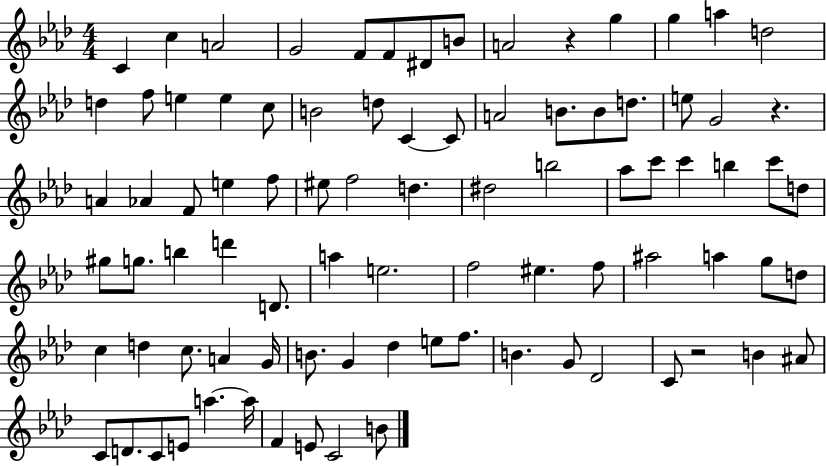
X:1
T:
M:4/4
L:1/8
K:Ab
C2 c2 =A4 | G4 F F ^D =B | =A4 z2 g2 | g2 =a2 =d4 |
=d2 f =e2 =e2 c | =B4 =d C2- C | =A4 =B3/2 =B =d3/2 | =e G4 z3 |
=A2 _A2 F =e2 f | ^e f4 =d3 | ^d4 =b4 | a c' c'2 =b2 c' =d |
^g =g3/2 =b2 =d'2 =D3/2 | =a2 =e6 | f4 ^e3 f | ^a4 =a2 g =d |
c2 =d2 c3/2 =A2 G/2 | =B3/2 G2 d2 =e f3/2 | =B3 G D4 | C z4 =B2 ^A |
C =D3/2 C =E =a3- =a/2 | F2 =E C4 =B |]